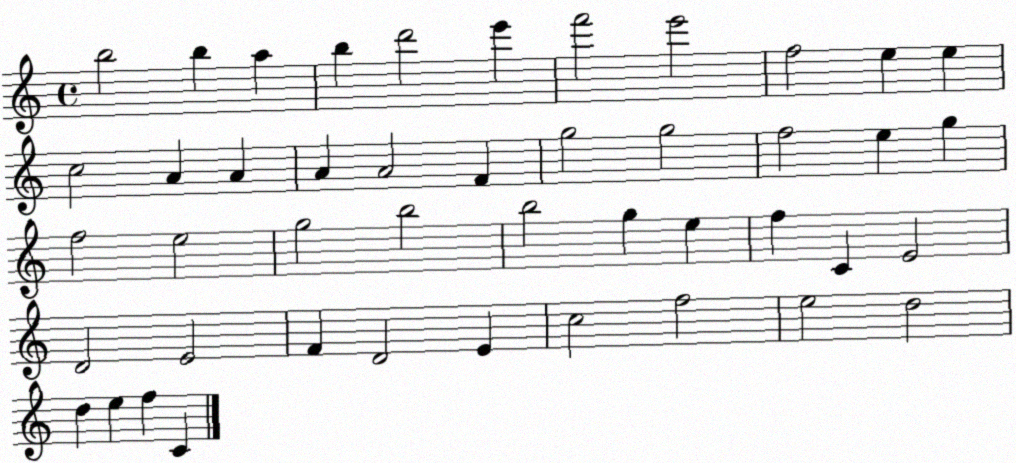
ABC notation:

X:1
T:
M:C
L:1/8
K:C
b4 b2 a2 | b2 d'4 e'2 | f'4 e'4 | f4 e2 e2 |
c4 A2 A2 | A2 A4 F2 | g4 g4 | f4 e2 g2 |
f4 e4 | g4 b4 | b4 g2 e2 | f2 C2 E4 |
D4 E4 | F2 D4 E2 | c4 f4 | e4 d4 |
d2 e2 f2 C2 |]